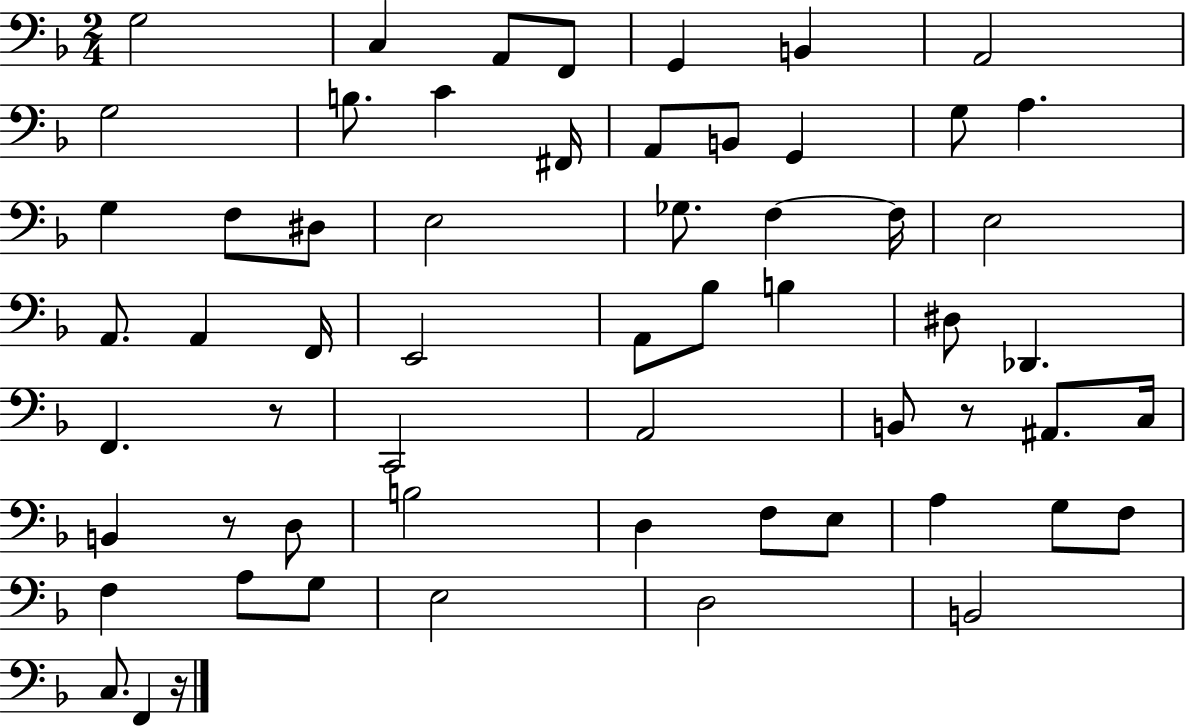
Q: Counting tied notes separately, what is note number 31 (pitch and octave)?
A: B3